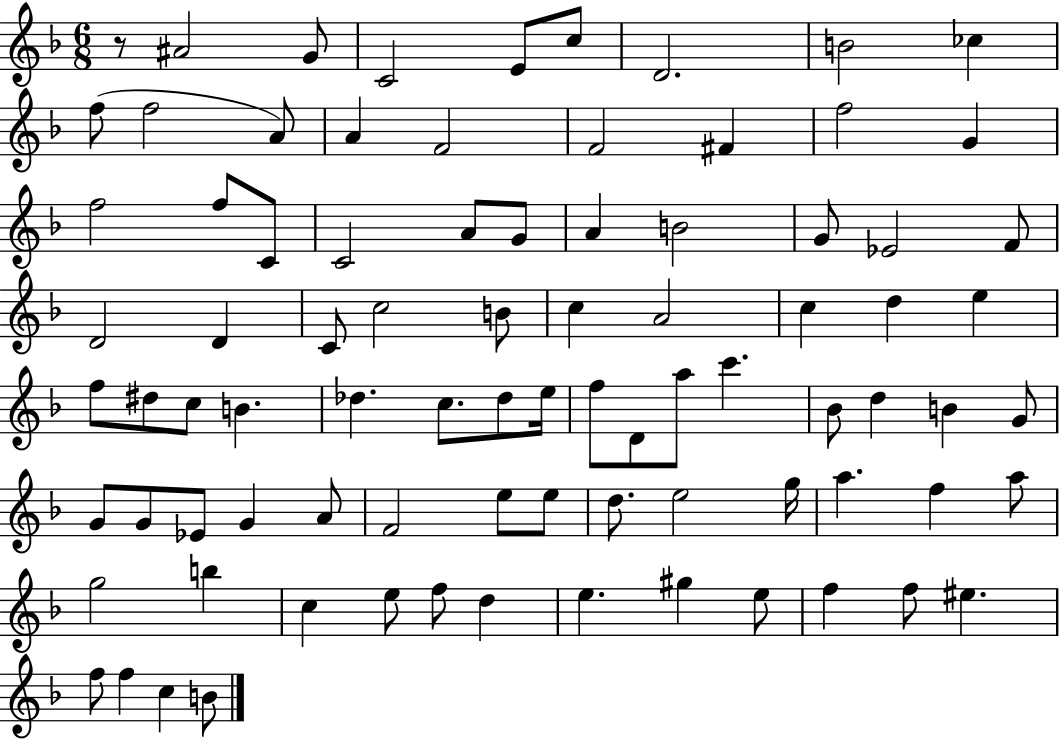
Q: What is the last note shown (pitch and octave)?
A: B4